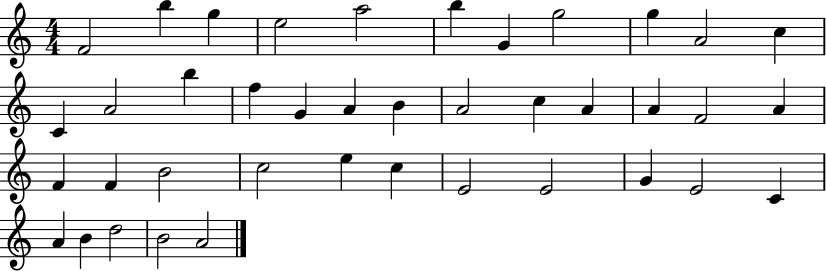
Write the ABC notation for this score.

X:1
T:
M:4/4
L:1/8
K:C
F4 b2 g2 | e4 a4 | b2 G2 g4 | g2 A4 c2 |
C2 A4 b2 | f2 G2 A2 B2 | A4 c2 A2 | A2 F4 A2 |
F2 F2 B4 | c4 e2 c2 | E4 E4 | G2 E4 C2 |
A2 B2 d4 | B4 A4 |]